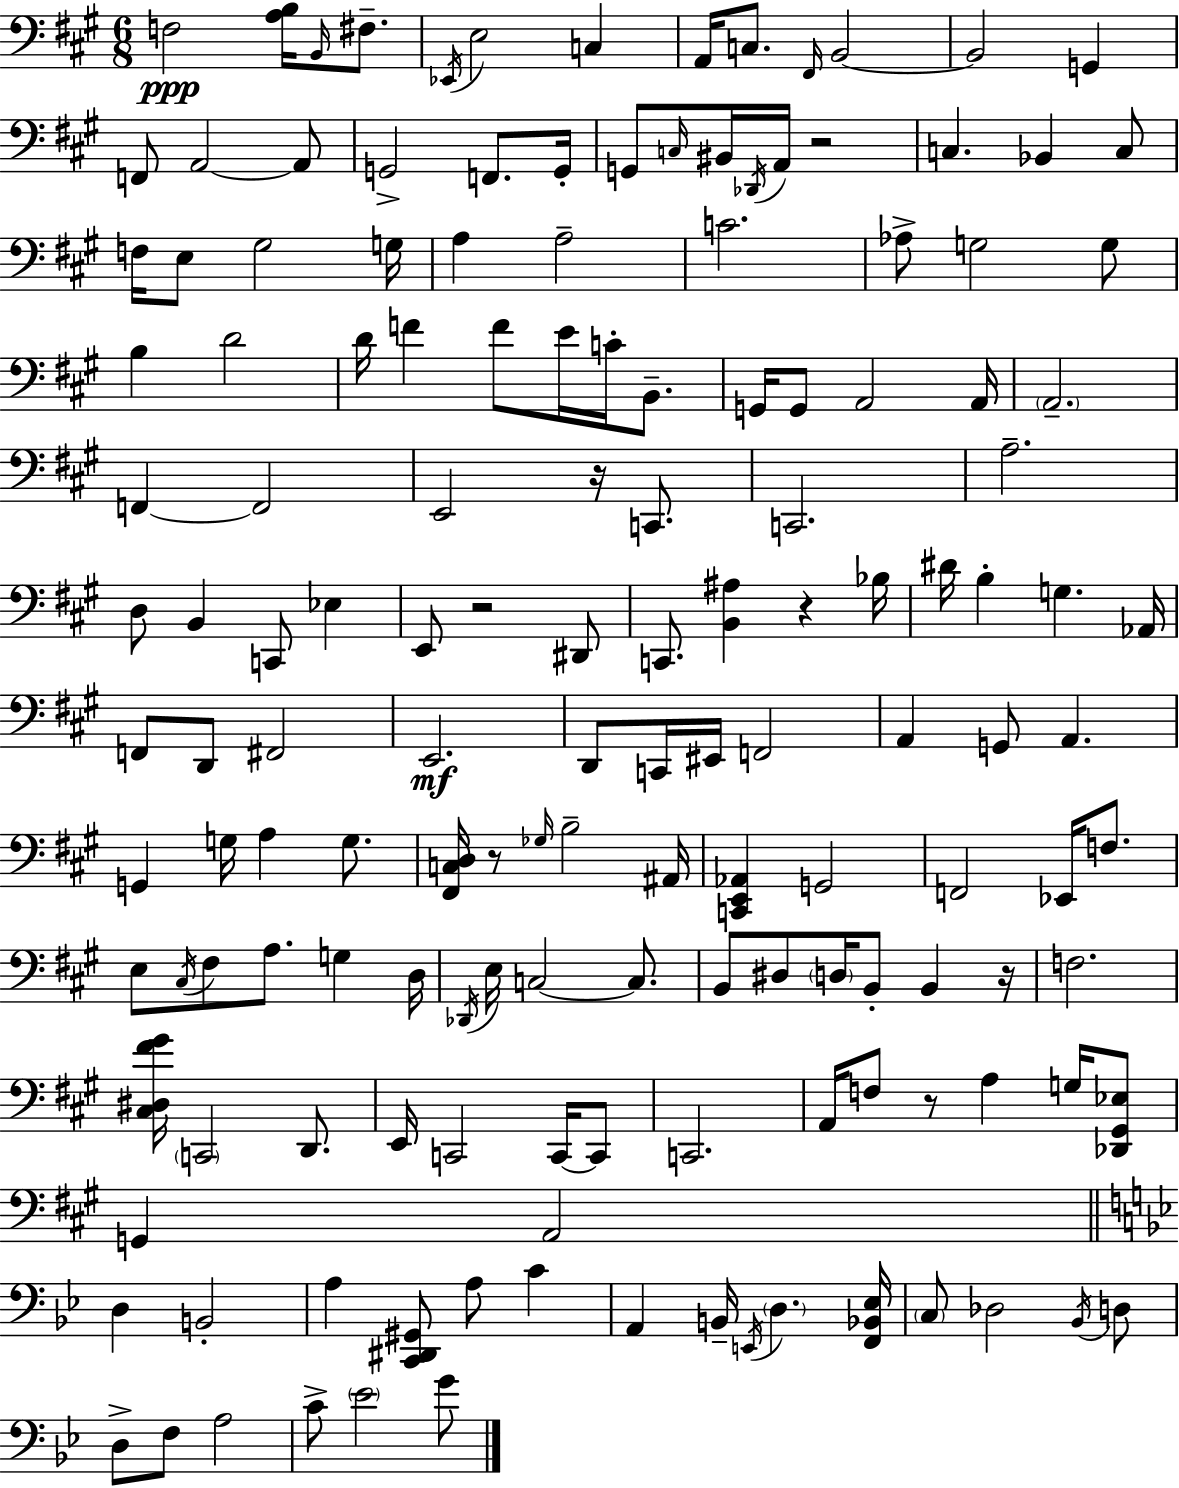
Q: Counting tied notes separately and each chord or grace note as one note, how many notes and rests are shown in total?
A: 152